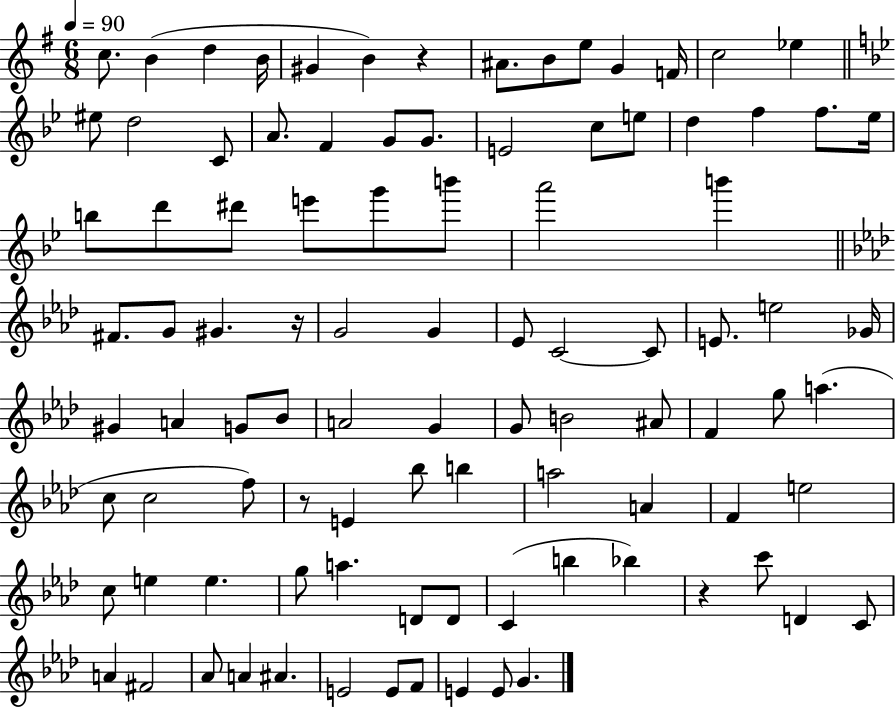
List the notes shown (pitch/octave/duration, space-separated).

C5/e. B4/q D5/q B4/s G#4/q B4/q R/q A#4/e. B4/e E5/e G4/q F4/s C5/h Eb5/q E#5/e D5/h C4/e A4/e. F4/q G4/e G4/e. E4/h C5/e E5/e D5/q F5/q F5/e. Eb5/s B5/e D6/e D#6/e E6/e G6/e B6/e A6/h B6/q F#4/e. G4/e G#4/q. R/s G4/h G4/q Eb4/e C4/h C4/e E4/e. E5/h Gb4/s G#4/q A4/q G4/e Bb4/e A4/h G4/q G4/e B4/h A#4/e F4/q G5/e A5/q. C5/e C5/h F5/e R/e E4/q Bb5/e B5/q A5/h A4/q F4/q E5/h C5/e E5/q E5/q. G5/e A5/q. D4/e D4/e C4/q B5/q Bb5/q R/q C6/e D4/q C4/e A4/q F#4/h Ab4/e A4/q A#4/q. E4/h E4/e F4/e E4/q E4/e G4/q.